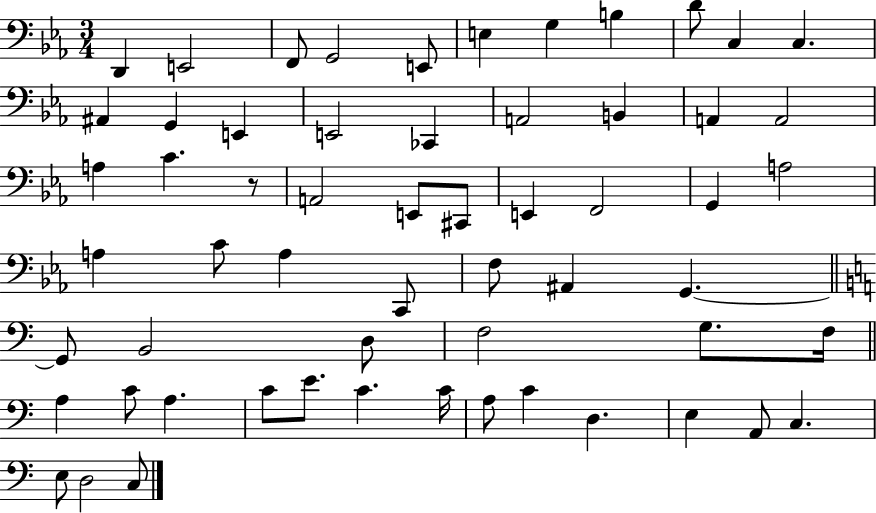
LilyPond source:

{
  \clef bass
  \numericTimeSignature
  \time 3/4
  \key ees \major
  d,4 e,2 | f,8 g,2 e,8 | e4 g4 b4 | d'8 c4 c4. | \break ais,4 g,4 e,4 | e,2 ces,4 | a,2 b,4 | a,4 a,2 | \break a4 c'4. r8 | a,2 e,8 cis,8 | e,4 f,2 | g,4 a2 | \break a4 c'8 a4 c,8 | f8 ais,4 g,4.~ | \bar "||" \break \key c \major g,8 b,2 d8 | f2 g8. f16 | \bar "||" \break \key c \major a4 c'8 a4. | c'8 e'8. c'4. c'16 | a8 c'4 d4. | e4 a,8 c4. | \break e8 d2 c8 | \bar "|."
}